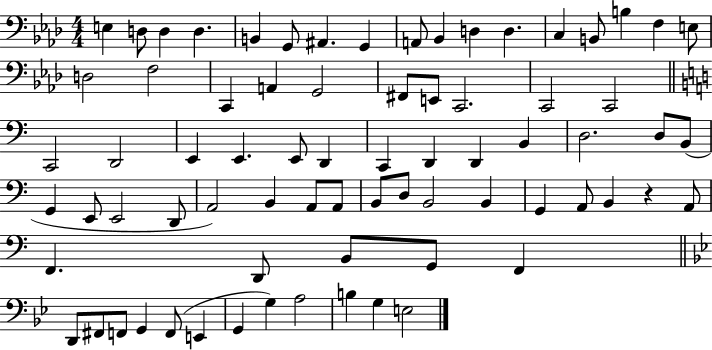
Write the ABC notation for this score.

X:1
T:
M:4/4
L:1/8
K:Ab clef=bass
=E,2 =D, =D,2 =D,3 | =B,,2 G,, ^A,,3 G,,2 | =A,, B,,2 =D,2 =D,3 | C,2 =B,, =B,2 F,2 =E, |
=D,4 F,4 | C,,2 =A,,2 G,,4 | ^F,, =E,, C,,6 | C,,4 C,,4 ||
K:C clef=bass
C,,4 D,,4 | E,,2 E,,3 E,, D,,2 | C,,2 D,,2 D,,2 B,,2 | D,6 D, (B,, |
G,,2 E,, E,,4 D,, | A,,4) B,,2 A,, A,, | B,, D, B,,4 B,,2 | G,,2 A,, B,,2 z2 A,, |
F,,3 D,, B,, G,, F,,2 ||
K:Gm clef=bass
D,, ^F,, =F,, G,,2 (=F,, =E,,2 | G,,2 G,2) A,4 | =B,2 G,2 =E,4 |]